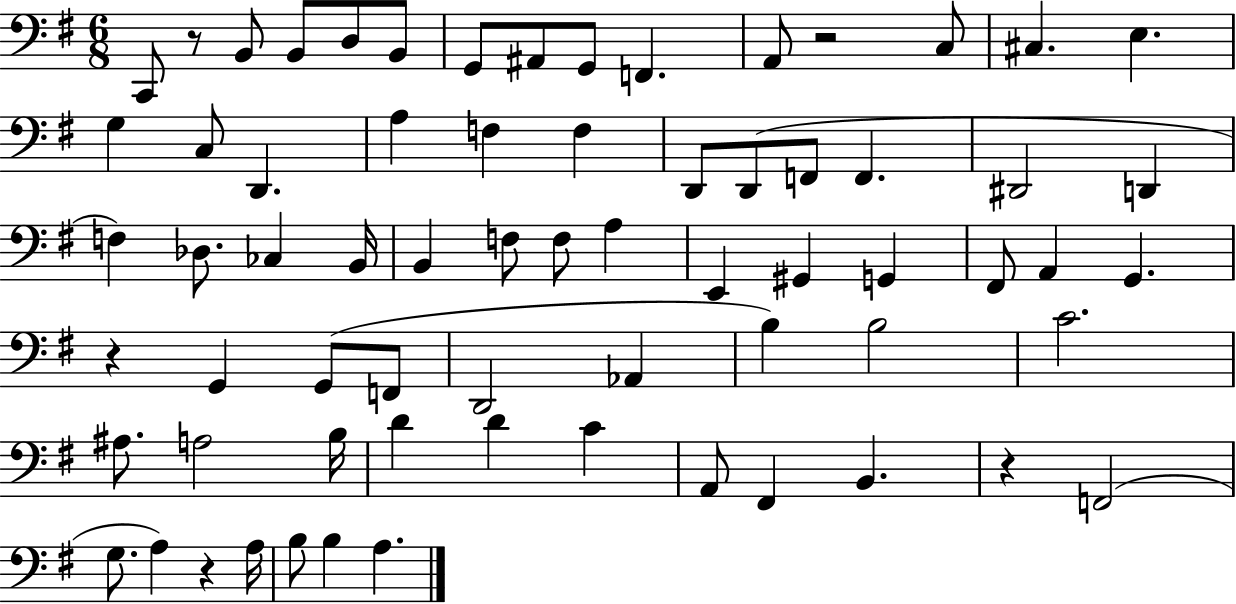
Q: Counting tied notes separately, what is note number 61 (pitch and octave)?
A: B3